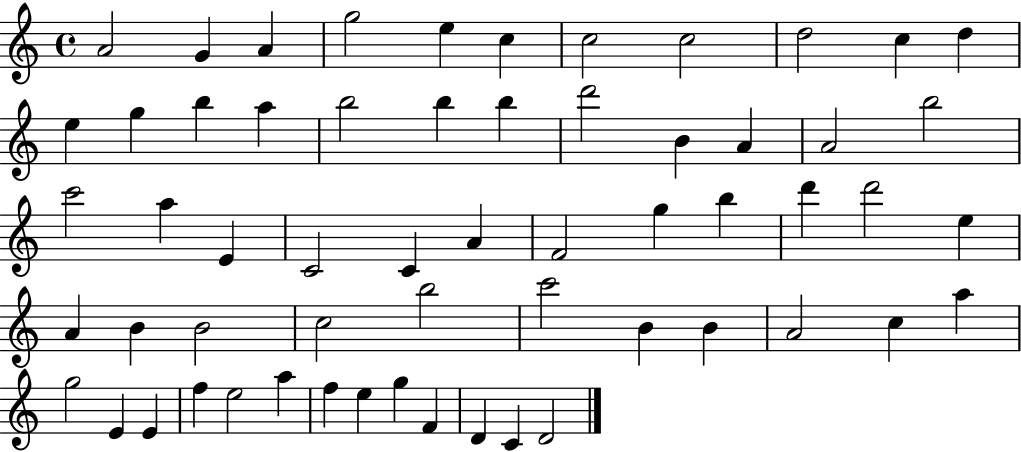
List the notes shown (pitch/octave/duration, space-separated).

A4/h G4/q A4/q G5/h E5/q C5/q C5/h C5/h D5/h C5/q D5/q E5/q G5/q B5/q A5/q B5/h B5/q B5/q D6/h B4/q A4/q A4/h B5/h C6/h A5/q E4/q C4/h C4/q A4/q F4/h G5/q B5/q D6/q D6/h E5/q A4/q B4/q B4/h C5/h B5/h C6/h B4/q B4/q A4/h C5/q A5/q G5/h E4/q E4/q F5/q E5/h A5/q F5/q E5/q G5/q F4/q D4/q C4/q D4/h